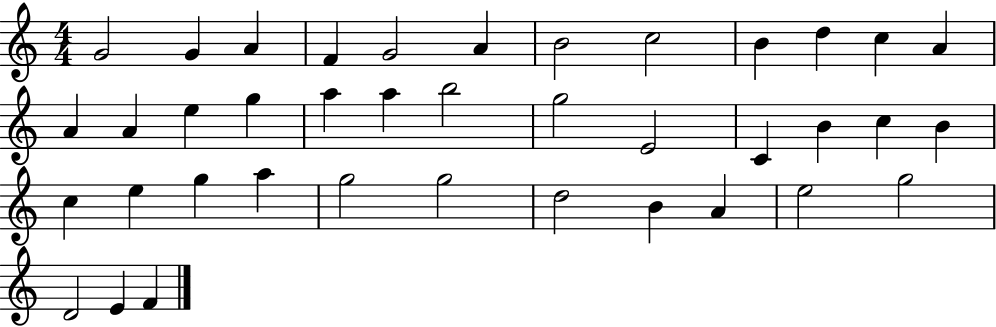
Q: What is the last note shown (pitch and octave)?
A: F4